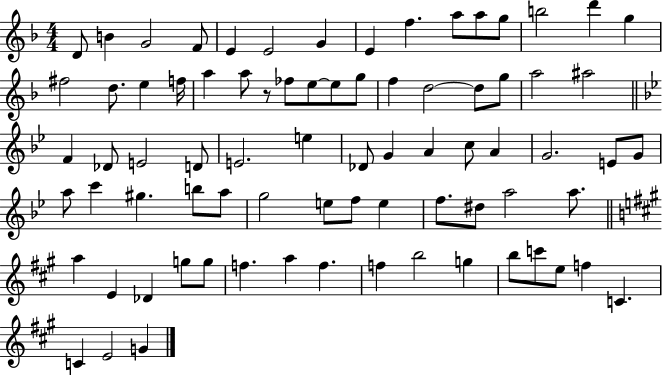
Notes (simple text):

D4/e B4/q G4/h F4/e E4/q E4/h G4/q E4/q F5/q. A5/e A5/e G5/e B5/h D6/q G5/q F#5/h D5/e. E5/q F5/s A5/q A5/e R/e Fb5/e E5/e E5/e G5/e F5/q D5/h D5/e G5/e A5/h A#5/h F4/q Db4/e E4/h D4/e E4/h. E5/q Db4/e G4/q A4/q C5/e A4/q G4/h. E4/e G4/e A5/e C6/q G#5/q. B5/e A5/e G5/h E5/e F5/e E5/q F5/e. D#5/e A5/h A5/e. A5/q E4/q Db4/q G5/e G5/e F5/q. A5/q F5/q. F5/q B5/h G5/q B5/e C6/e E5/e F5/q C4/q. C4/q E4/h G4/q